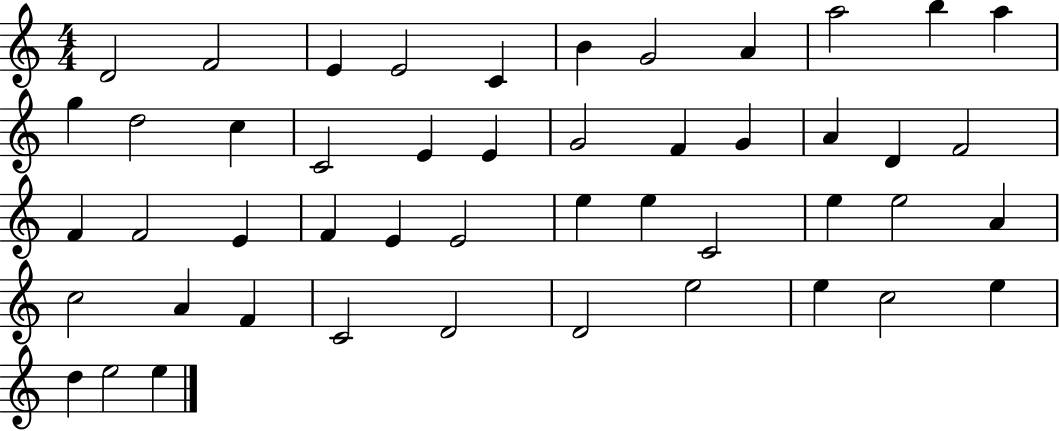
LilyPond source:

{
  \clef treble
  \numericTimeSignature
  \time 4/4
  \key c \major
  d'2 f'2 | e'4 e'2 c'4 | b'4 g'2 a'4 | a''2 b''4 a''4 | \break g''4 d''2 c''4 | c'2 e'4 e'4 | g'2 f'4 g'4 | a'4 d'4 f'2 | \break f'4 f'2 e'4 | f'4 e'4 e'2 | e''4 e''4 c'2 | e''4 e''2 a'4 | \break c''2 a'4 f'4 | c'2 d'2 | d'2 e''2 | e''4 c''2 e''4 | \break d''4 e''2 e''4 | \bar "|."
}